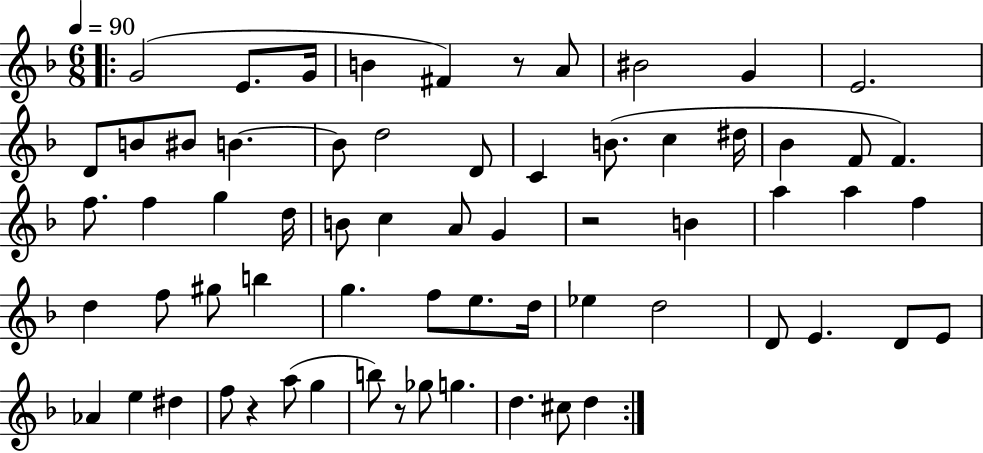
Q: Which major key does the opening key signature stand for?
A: F major